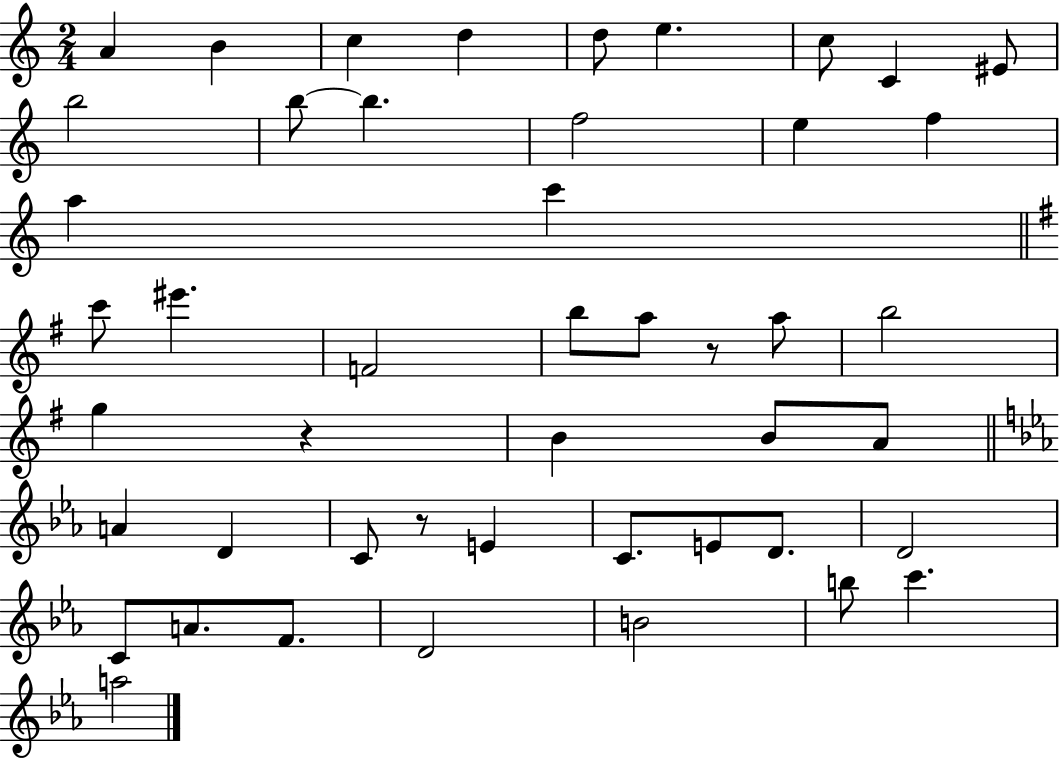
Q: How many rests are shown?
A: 3